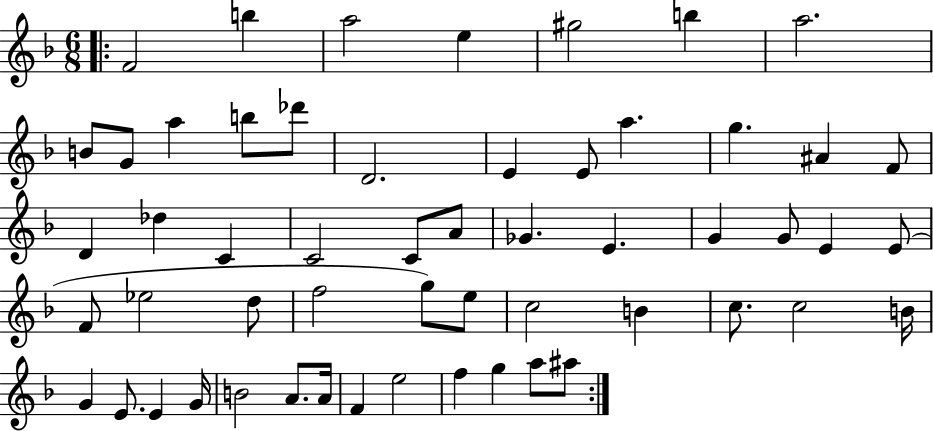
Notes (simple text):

F4/h B5/q A5/h E5/q G#5/h B5/q A5/h. B4/e G4/e A5/q B5/e Db6/e D4/h. E4/q E4/e A5/q. G5/q. A#4/q F4/e D4/q Db5/q C4/q C4/h C4/e A4/e Gb4/q. E4/q. G4/q G4/e E4/q E4/e F4/e Eb5/h D5/e F5/h G5/e E5/e C5/h B4/q C5/e. C5/h B4/s G4/q E4/e. E4/q G4/s B4/h A4/e. A4/s F4/q E5/h F5/q G5/q A5/e A#5/e